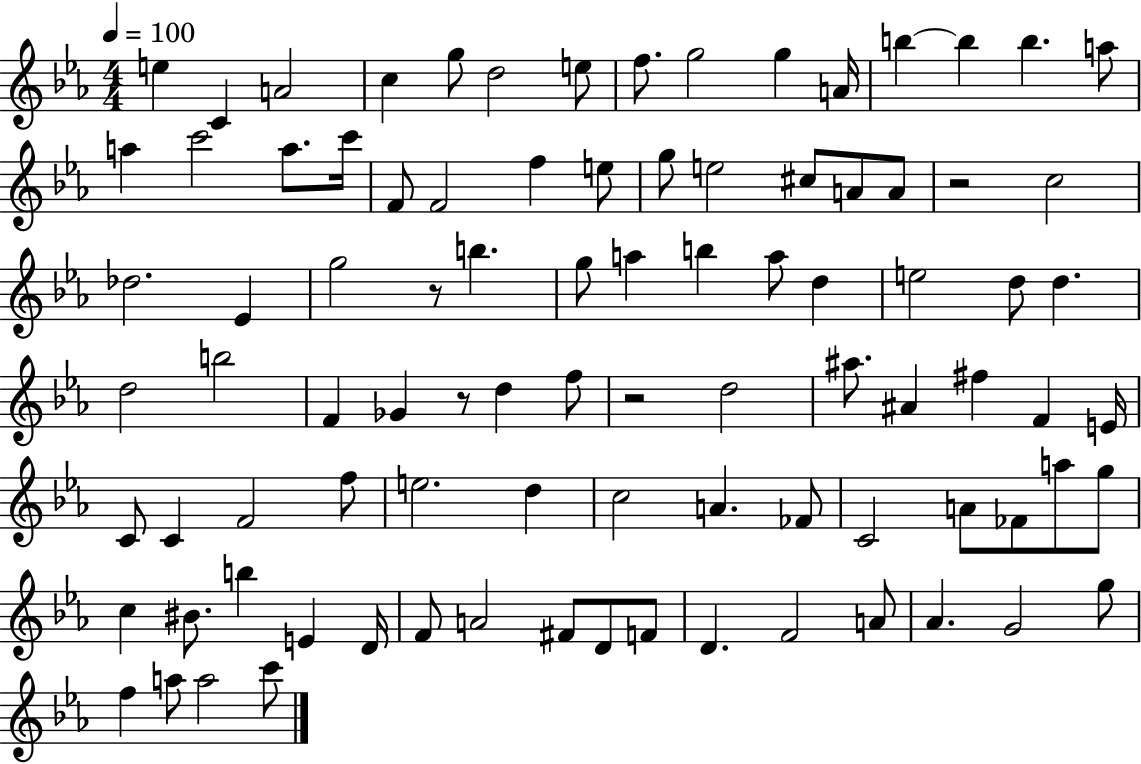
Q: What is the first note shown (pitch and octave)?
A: E5